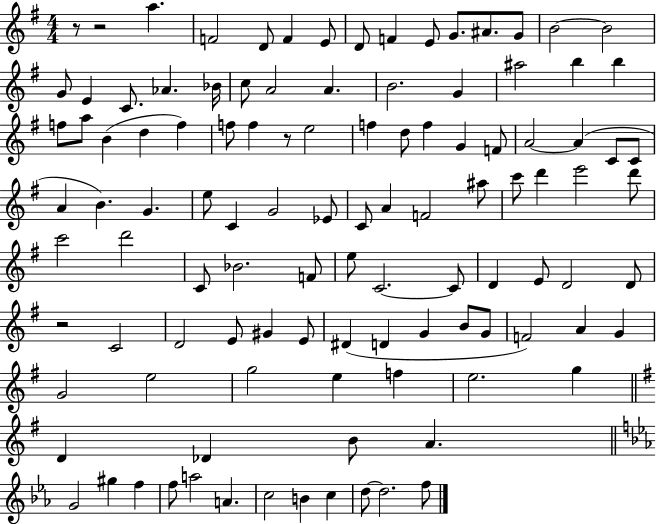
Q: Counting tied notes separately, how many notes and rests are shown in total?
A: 110